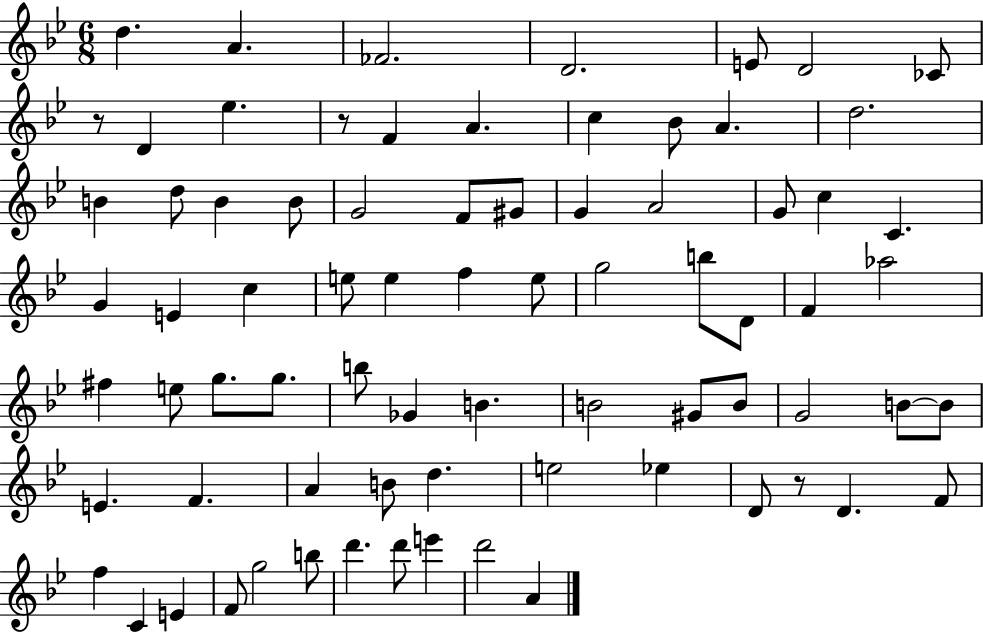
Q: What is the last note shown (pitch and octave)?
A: A4